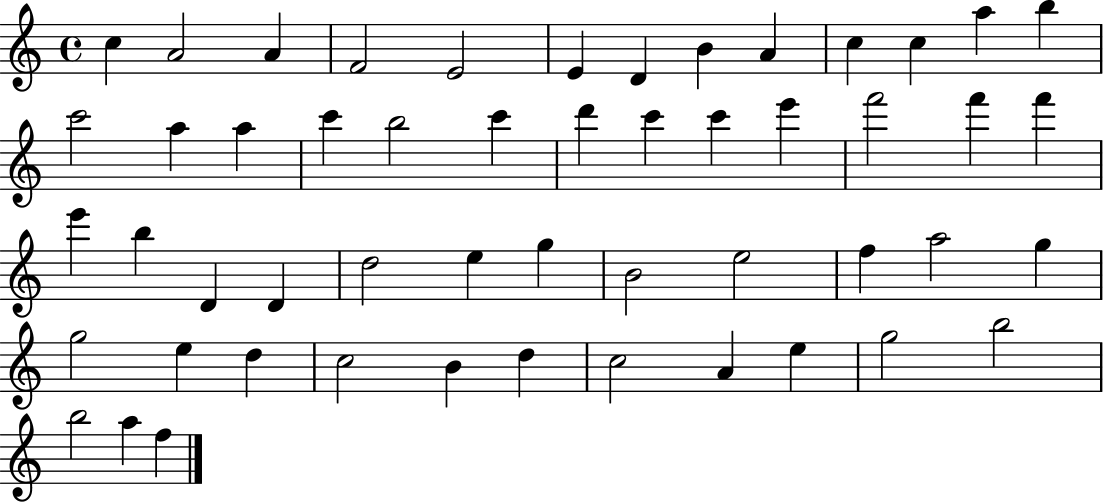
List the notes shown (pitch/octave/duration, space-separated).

C5/q A4/h A4/q F4/h E4/h E4/q D4/q B4/q A4/q C5/q C5/q A5/q B5/q C6/h A5/q A5/q C6/q B5/h C6/q D6/q C6/q C6/q E6/q F6/h F6/q F6/q E6/q B5/q D4/q D4/q D5/h E5/q G5/q B4/h E5/h F5/q A5/h G5/q G5/h E5/q D5/q C5/h B4/q D5/q C5/h A4/q E5/q G5/h B5/h B5/h A5/q F5/q